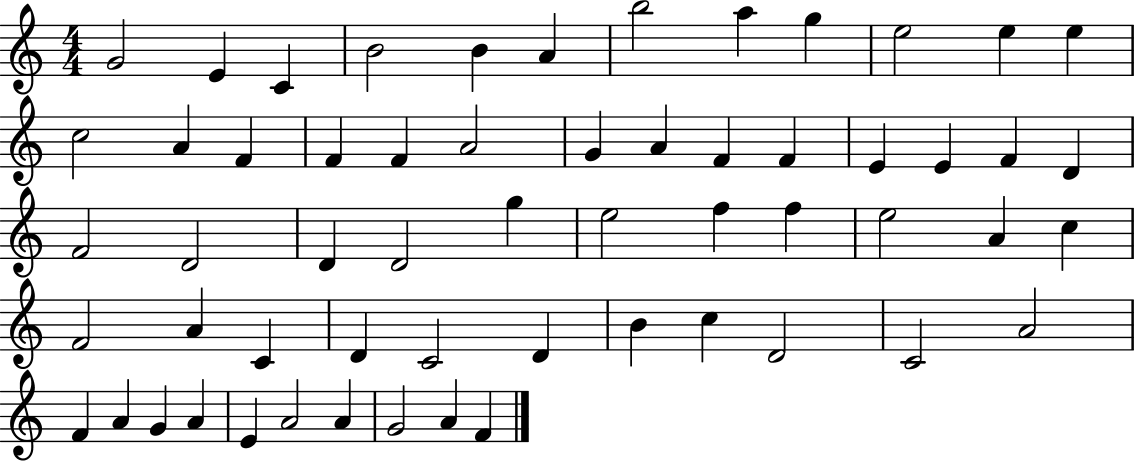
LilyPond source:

{
  \clef treble
  \numericTimeSignature
  \time 4/4
  \key c \major
  g'2 e'4 c'4 | b'2 b'4 a'4 | b''2 a''4 g''4 | e''2 e''4 e''4 | \break c''2 a'4 f'4 | f'4 f'4 a'2 | g'4 a'4 f'4 f'4 | e'4 e'4 f'4 d'4 | \break f'2 d'2 | d'4 d'2 g''4 | e''2 f''4 f''4 | e''2 a'4 c''4 | \break f'2 a'4 c'4 | d'4 c'2 d'4 | b'4 c''4 d'2 | c'2 a'2 | \break f'4 a'4 g'4 a'4 | e'4 a'2 a'4 | g'2 a'4 f'4 | \bar "|."
}